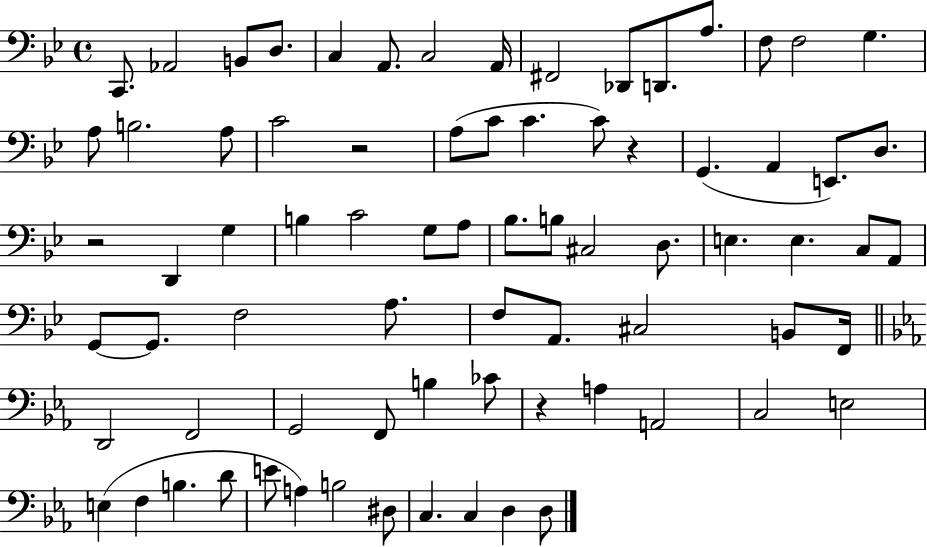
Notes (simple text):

C2/e. Ab2/h B2/e D3/e. C3/q A2/e. C3/h A2/s F#2/h Db2/e D2/e. A3/e. F3/e F3/h G3/q. A3/e B3/h. A3/e C4/h R/h A3/e C4/e C4/q. C4/e R/q G2/q. A2/q E2/e. D3/e. R/h D2/q G3/q B3/q C4/h G3/e A3/e Bb3/e. B3/e C#3/h D3/e. E3/q. E3/q. C3/e A2/e G2/e G2/e. F3/h A3/e. F3/e A2/e. C#3/h B2/e F2/s D2/h F2/h G2/h F2/e B3/q Cb4/e R/q A3/q A2/h C3/h E3/h E3/q F3/q B3/q. D4/e E4/e A3/q B3/h D#3/e C3/q. C3/q D3/q D3/e